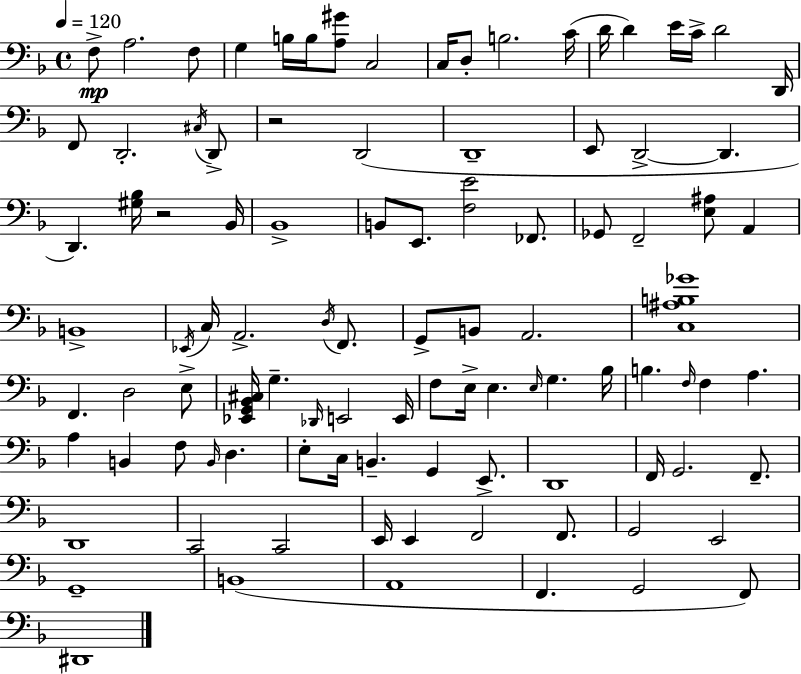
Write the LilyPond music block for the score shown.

{
  \clef bass
  \time 4/4
  \defaultTimeSignature
  \key d \minor
  \tempo 4 = 120
  f8->\mp a2. f8 | g4 b16 b16 <a gis'>8 c2 | c16 d8-. b2. c'16( | d'16 d'4) e'16 c'16-> d'2 d,16 | \break f,8 d,2.-. \acciaccatura { cis16 } d,8-> | r2 d,2( | d,1-- | e,8 d,2->~ d,4. | \break d,4.) <gis bes>16 r2 bes,16 | bes,1-> | b,8 e,8. <f e'>2 fes,8. | ges,8 f,2-- <e ais>8 a,4 | \break b,1-> | \acciaccatura { ees,16 } c16 a,2.-> \acciaccatura { d16 } f,8. | g,8-> b,8 a,2. | <c ais b ges'>1 | \break f,4. d2 e8-> | <ees, g, bes, cis>16 g4.-- \grace { des,16 } e,2 e,16 | f8 e16-> e4. \grace { e16 } g4. bes16 | b4. \grace { f16 } f4 a4. | \break a4 b,4 f8 \grace { b,16 } d4. | e8-. c16 b,4.-- g,4 e,8.-> | d,1 | f,16 g,2. f,8.-- | \break d,1 | c,2 c,2 | e,16 e,4 f,2 f,8. | g,2 e,2 | \break g,1-- | b,1( | a,1 | f,4. g,2 f,8) | \break dis,1 | \bar "|."
}